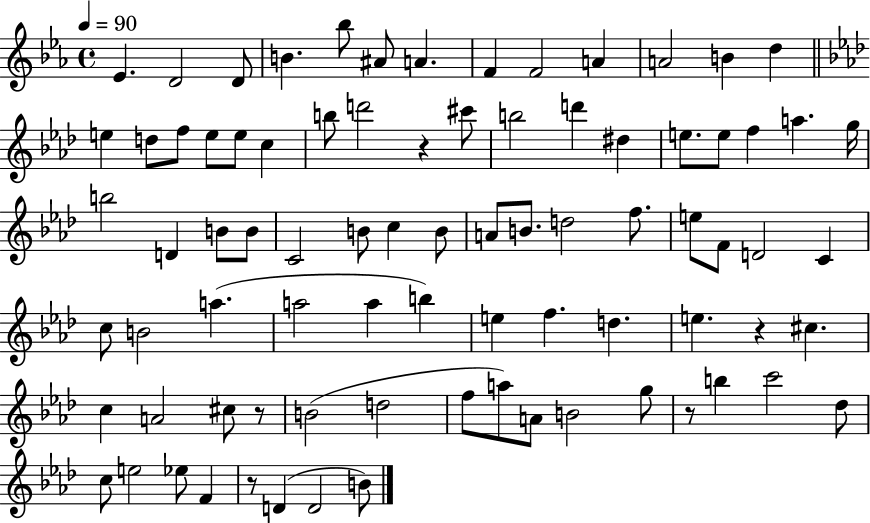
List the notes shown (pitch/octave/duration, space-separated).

Eb4/q. D4/h D4/e B4/q. Bb5/e A#4/e A4/q. F4/q F4/h A4/q A4/h B4/q D5/q E5/q D5/e F5/e E5/e E5/e C5/q B5/e D6/h R/q C#6/e B5/h D6/q D#5/q E5/e. E5/e F5/q A5/q. G5/s B5/h D4/q B4/e B4/e C4/h B4/e C5/q B4/e A4/e B4/e. D5/h F5/e. E5/e F4/e D4/h C4/q C5/e B4/h A5/q. A5/h A5/q B5/q E5/q F5/q. D5/q. E5/q. R/q C#5/q. C5/q A4/h C#5/e R/e B4/h D5/h F5/e A5/e A4/e B4/h G5/e R/e B5/q C6/h Db5/e C5/e E5/h Eb5/e F4/q R/e D4/q D4/h B4/e